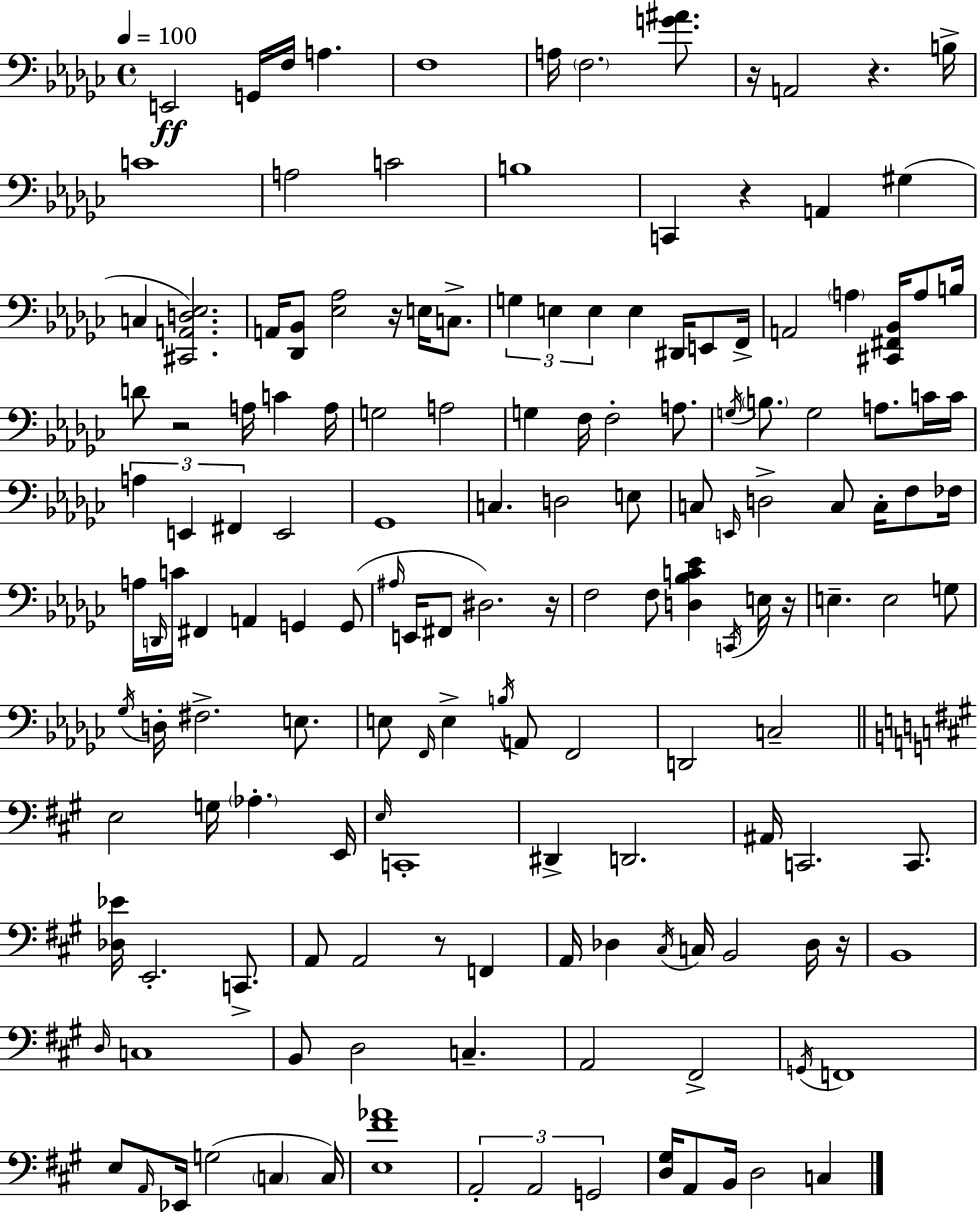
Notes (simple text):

E2/h G2/s F3/s A3/q. F3/w A3/s F3/h. [G4,A#4]/e. R/s A2/h R/q. B3/s C4/w A3/h C4/h B3/w C2/q R/q A2/q G#3/q C3/q [C#2,A2,D3,Eb3]/h. A2/s [Db2,Bb2]/e [Eb3,Ab3]/h R/s E3/s C3/e. 3(G3/q E3/q E3/q) E3/q D#2/s E2/e F2/s A2/h A3/q [C#2,F#2,Bb2]/s A3/e B3/s D4/e R/h A3/s C4/q A3/s G3/h A3/h G3/q F3/s F3/h A3/e. {G3/s} B3/e. G3/h A3/e. C4/s C4/s 3(A3/q E2/q F#2/q) E2/h Gb2/w C3/q. D3/h E3/e C3/e {E2/s} D3/h C3/e C3/s F3/e Fb3/s A3/s {D2/s} C4/s F#2/q A2/q G2/q G2/e {A#3/s} E2/s F#2/e D#3/h. R/s F3/h F3/e [D3,Bb3,C4,Eb4]/q {C2/s} E3/s R/s E3/q. E3/h G3/e {Gb3/s} D3/s F#3/h. E3/e. E3/e {F2/s} E3/q {B3/s} A2/e F2/h D2/h C3/h E3/h G3/s Ab3/q. E2/s {E3/s} C2/w D#2/q D2/h. A#2/s C2/h. C2/e. [Db3,Eb4]/s E2/h. C2/e. A2/e A2/h R/e F2/q A2/s Db3/q {C#3/s} C3/s B2/h Db3/s R/s B2/w {D3/s} C3/w B2/e D3/h C3/q. A2/h F#2/h {G2/s} F2/w E3/e {A2/s} Eb2/s G3/h C3/q C3/s [E3,F#4,Ab4]/w 3(A2/h A2/h G2/h) [D3,G#3]/s A2/e B2/s D3/h C3/q